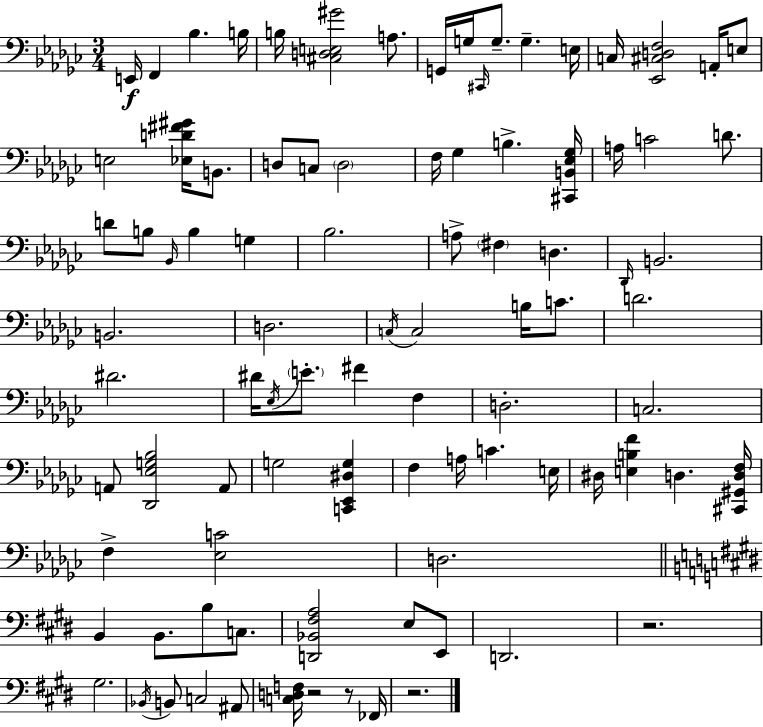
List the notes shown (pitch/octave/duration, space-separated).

E2/s F2/q Bb3/q. B3/s B3/s [C#3,D3,E3,G#4]/h A3/e. G2/s G3/s {C#2/s} G3/e. G3/q. E3/s C3/s [Eb2,C#3,D3,F3]/h A2/s E3/e E3/h [Eb3,D4,F#4,G#4]/s B2/e. D3/e C3/e D3/h F3/s Gb3/q B3/q. [C#2,B2,Eb3,Gb3]/s A3/s C4/h D4/e. D4/e B3/e {Bb2/s} B3/q G3/q Bb3/h. A3/e F#3/q D3/q. {Db2/s} B2/h. B2/h. D3/h. {C3/s} C3/h B3/s C4/e. D4/h. D#4/h. D#4/s {Eb3/s} E4/e. F#4/q F3/q D3/h. C3/h. A2/e [Db2,Eb3,G3,Bb3]/h A2/e G3/h [C2,Eb2,D#3,G3]/q F3/q A3/s C4/q. E3/s D#3/s [E3,B3,F4]/q D3/q. [C#2,G#2,D3,F3]/s F3/q [Eb3,C4]/h D3/h. B2/q B2/e. B3/e C3/e. [D2,Bb2,F#3,A3]/h E3/e E2/e D2/h. R/h. G#3/h. {Bb2/s} B2/e C3/h A#2/e [C3,D3,F3]/s R/h R/e Fb2/s R/h.